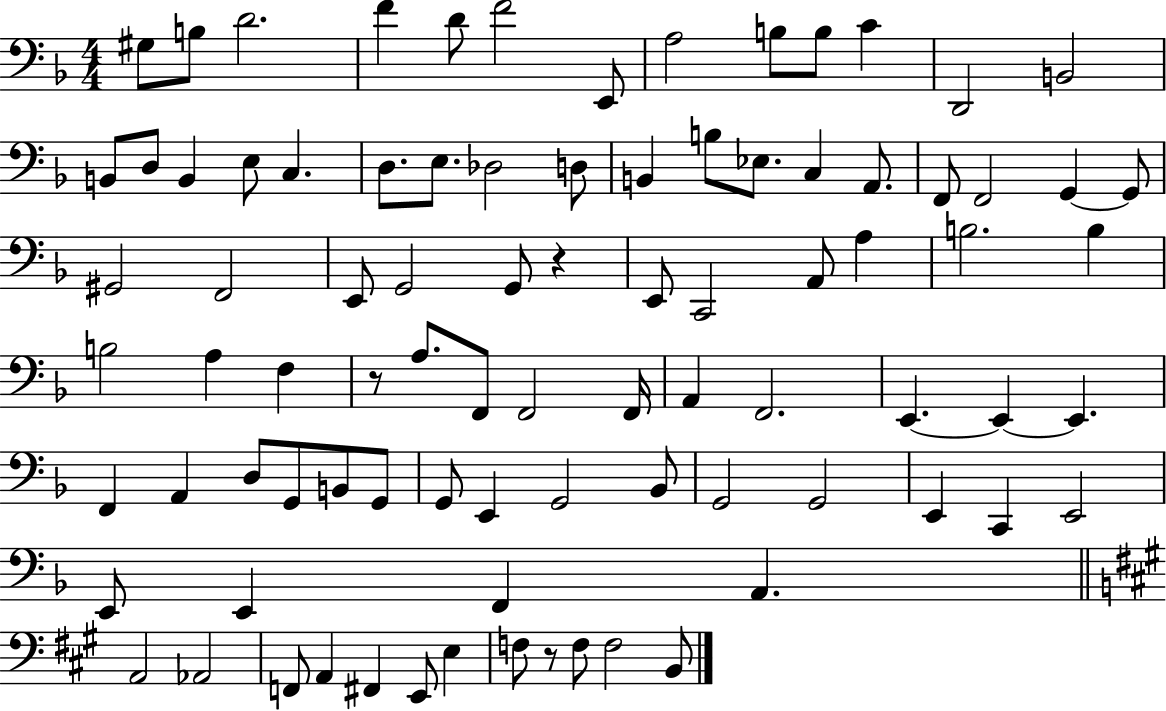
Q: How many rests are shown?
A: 3